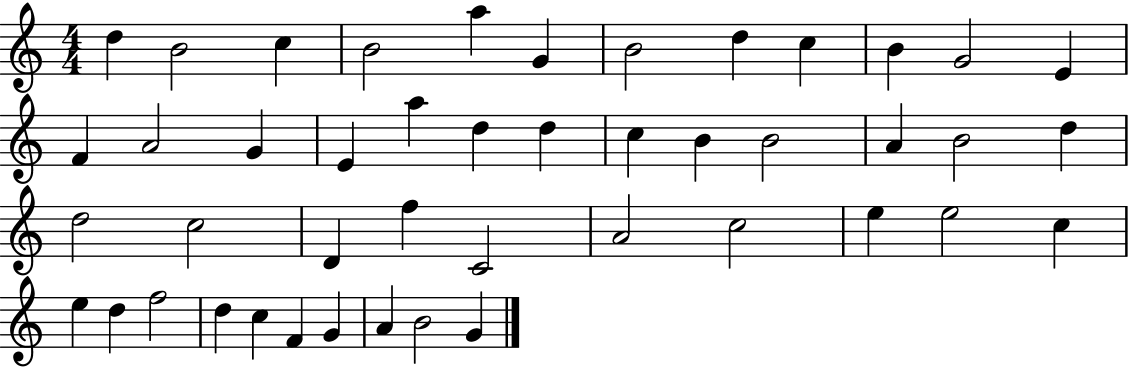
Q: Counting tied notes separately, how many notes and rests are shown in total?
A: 45